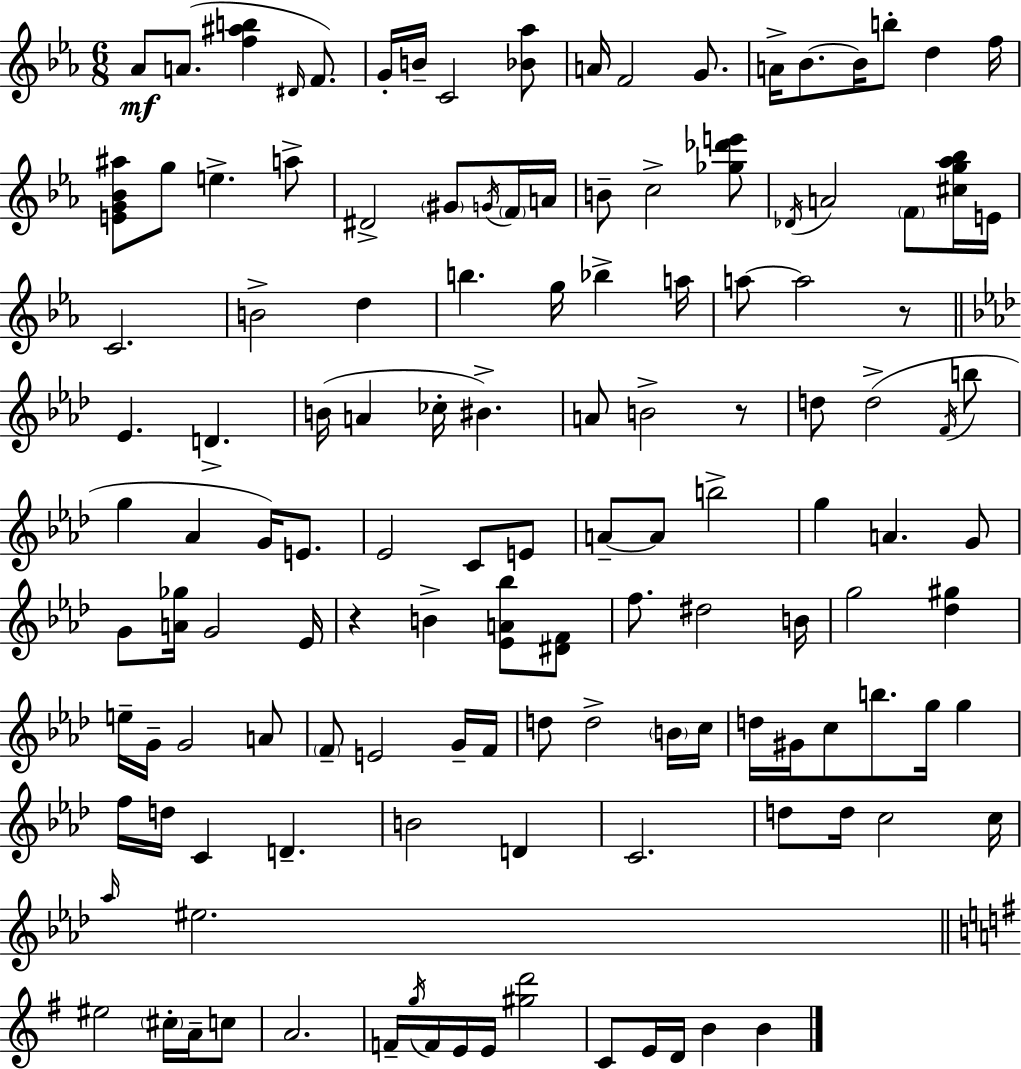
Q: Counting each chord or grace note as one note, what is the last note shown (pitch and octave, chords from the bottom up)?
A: B4